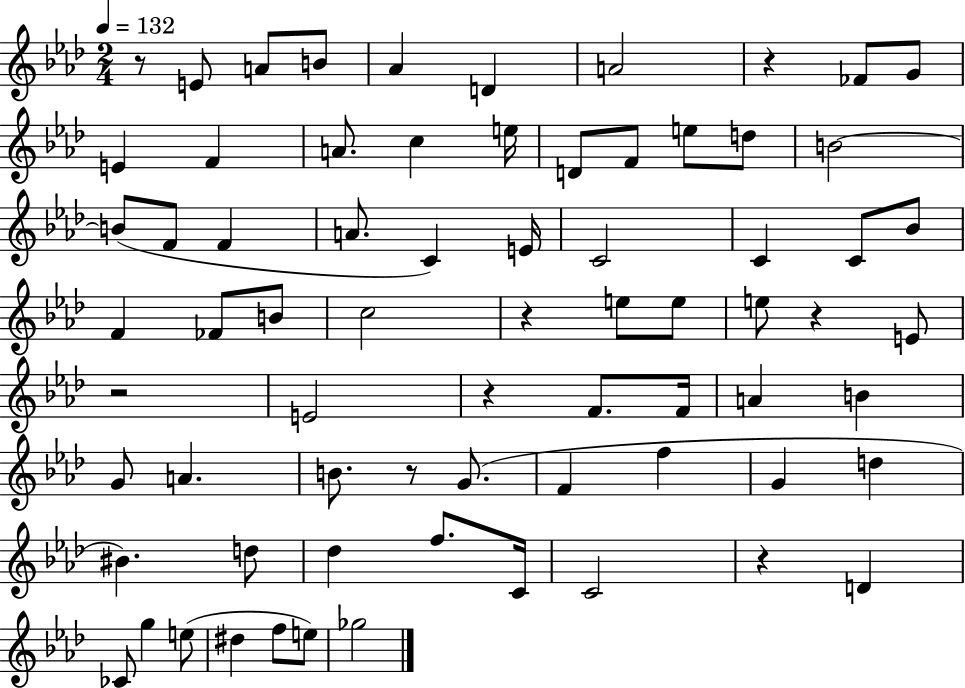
R/e E4/e A4/e B4/e Ab4/q D4/q A4/h R/q Fb4/e G4/e E4/q F4/q A4/e. C5/q E5/s D4/e F4/e E5/e D5/e B4/h B4/e F4/e F4/q A4/e. C4/q E4/s C4/h C4/q C4/e Bb4/e F4/q Fb4/e B4/e C5/h R/q E5/e E5/e E5/e R/q E4/e R/h E4/h R/q F4/e. F4/s A4/q B4/q G4/e A4/q. B4/e. R/e G4/e. F4/q F5/q G4/q D5/q B#4/q. D5/e Db5/q F5/e. C4/s C4/h R/q D4/q Cb4/e G5/q E5/e D#5/q F5/e E5/e Gb5/h